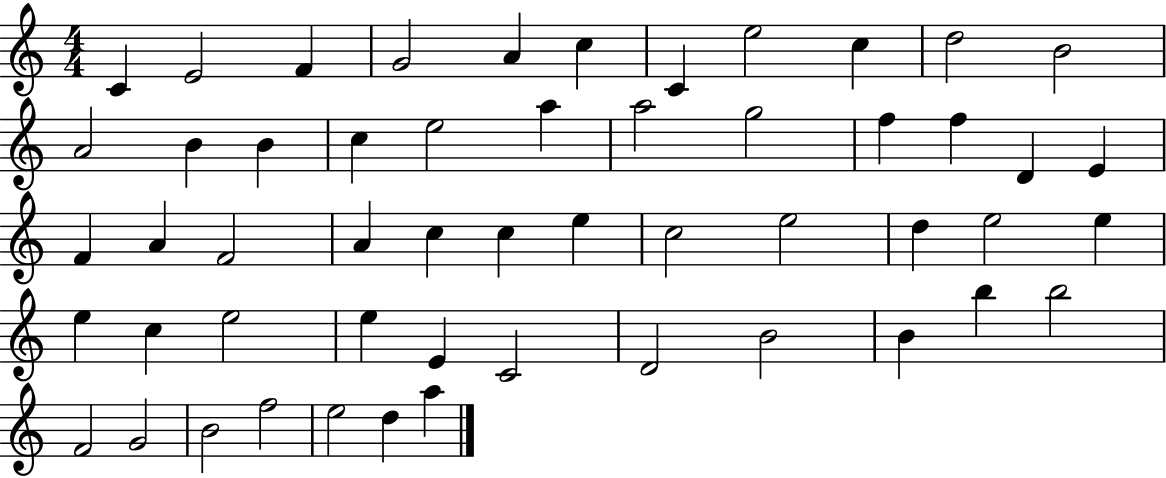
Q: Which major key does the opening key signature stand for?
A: C major